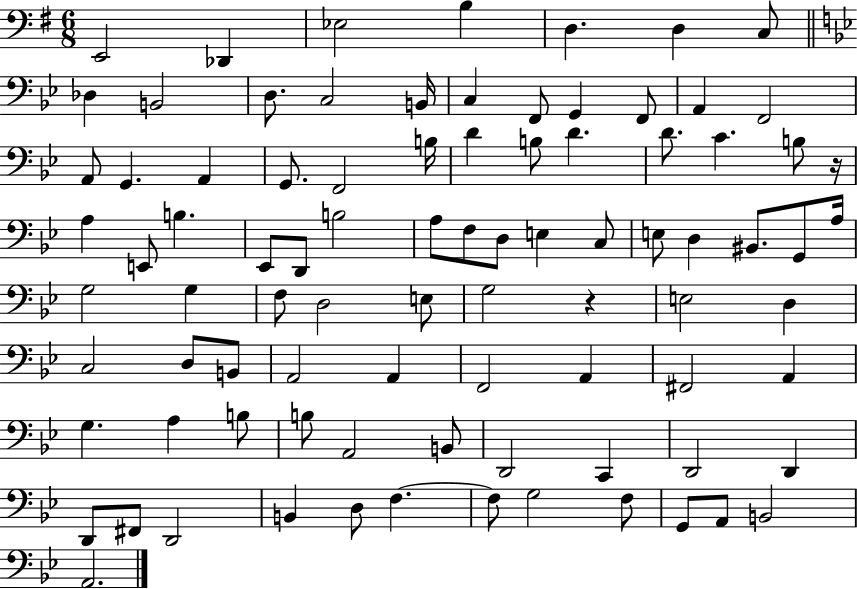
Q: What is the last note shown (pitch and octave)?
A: A2